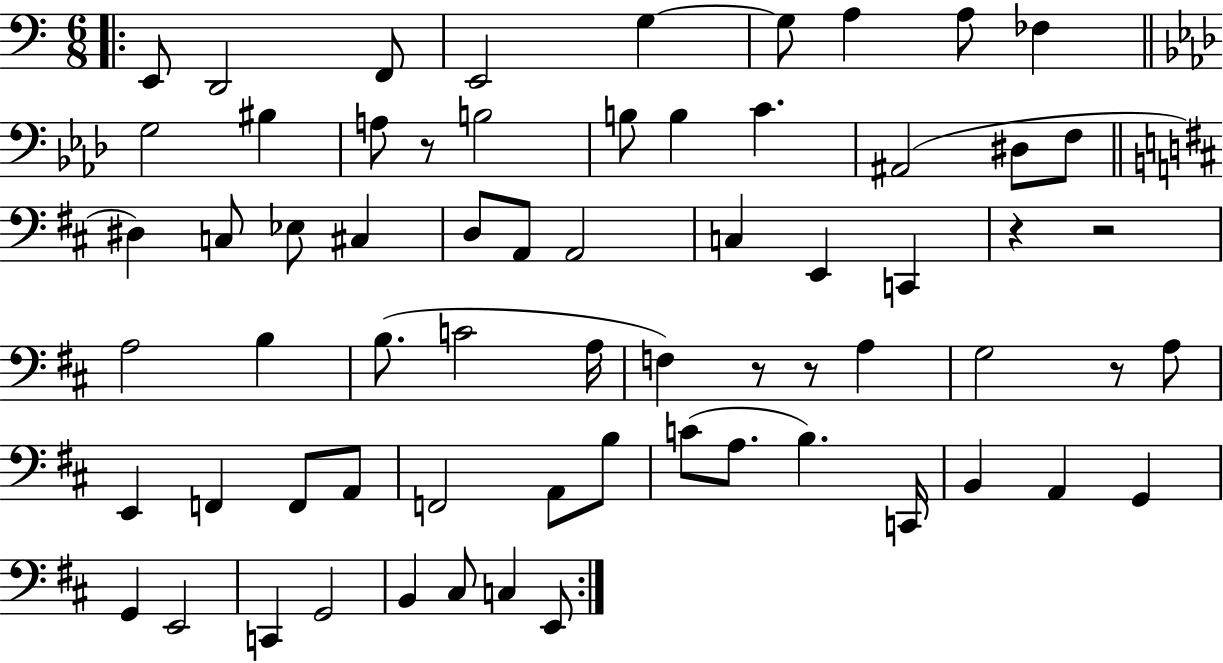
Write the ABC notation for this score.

X:1
T:
M:6/8
L:1/8
K:C clef=bass
|: E,, D,,4 F,, | E,,4 G,2- | G, A,2 A, _F,2 ||
K:Fm clef=bass
G,4 ^B,2 | =A, z =B,4 | =B, =B,2 C3 | (^A,,4 ^D, F, ||
K:Bm clef=bass
^D,2) =C, _E, ^C,2 | D, A,, A,,4 | =C,2 E,,2 =C,,2 | z2 z4 |
A,4 B,2 | (B,3/2 =C4 A,/2 | =F,2) z z A,2 | G,4 z A, |
E,,2 =F,,2 =F,, A,, | =F,,4 A,, B, | (=C A,3/2 B,3) =C,,/2 | B,,2 A,,2 G,,2 |
G,,2 E,,4 | =C,,2 G,,4 | B,,2 C, =C,2 E,, :|